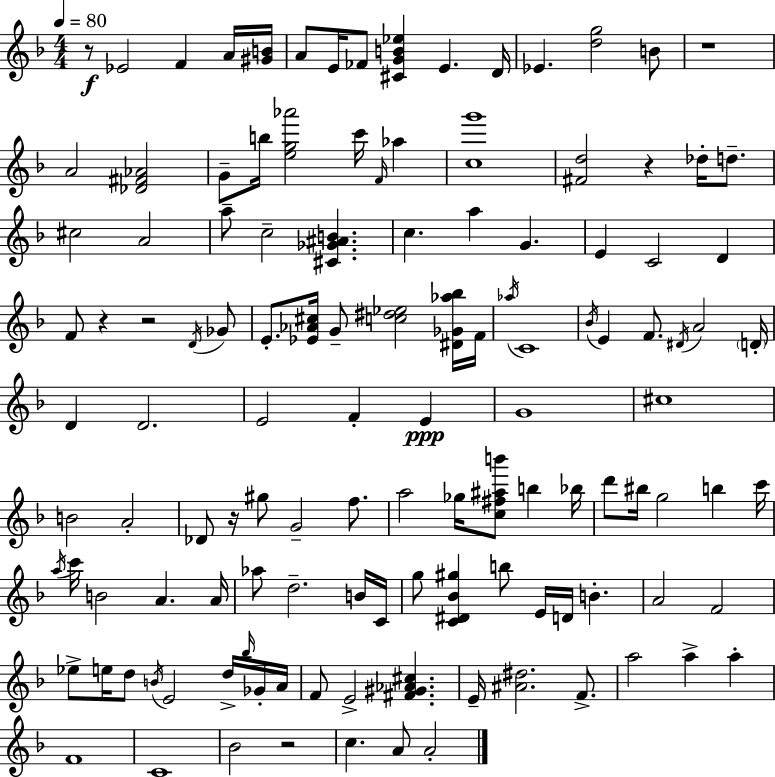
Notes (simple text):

R/e Eb4/h F4/q A4/s [G#4,B4]/s A4/e E4/s Fb4/e [C#4,G4,B4,Eb5]/q E4/q. D4/s Eb4/q. [D5,G5]/h B4/e R/w A4/h [Db4,F#4,Ab4]/h G4/e B5/s [E5,G5,Ab6]/h C6/s {F4/s} Ab5/q [C5,G6]/w [F#4,D5]/h R/q Db5/s D5/e. C#5/h A4/h A5/e C5/h [C#4,Gb4,A#4,B4]/q. C5/q. A5/q G4/q. E4/q C4/h D4/q F4/e R/q R/h {D4/s} Gb4/e E4/e. [Eb4,Ab4,C#5]/s G4/e [C5,D#5,Eb5]/h [D#4,Gb4,Ab5,Bb5]/s F4/s {Ab5/s} C4/w {Bb4/s} E4/q F4/e. {D#4/s} A4/h D4/s D4/q D4/h. E4/h F4/q E4/q G4/w C#5/w B4/h A4/h Db4/e R/s G#5/e G4/h F5/e. A5/h Gb5/s [C5,F#5,A#5,B6]/e B5/q Bb5/s D6/e B#5/s G5/h B5/q C6/s {A5/s} C6/s B4/h A4/q. A4/s Ab5/e D5/h. B4/s C4/s G5/e [C4,D#4,Bb4,G#5]/q B5/e E4/s D4/s B4/q. A4/h F4/h Eb5/e E5/s D5/e {B4/s} E4/h D5/s {Bb5/s} Gb4/s A4/s F4/e E4/h [F#4,G#4,Ab4,C#5]/q. E4/s [A#4,D#5]/h. F4/e. A5/h A5/q A5/q F4/w C4/w Bb4/h R/h C5/q. A4/e A4/h